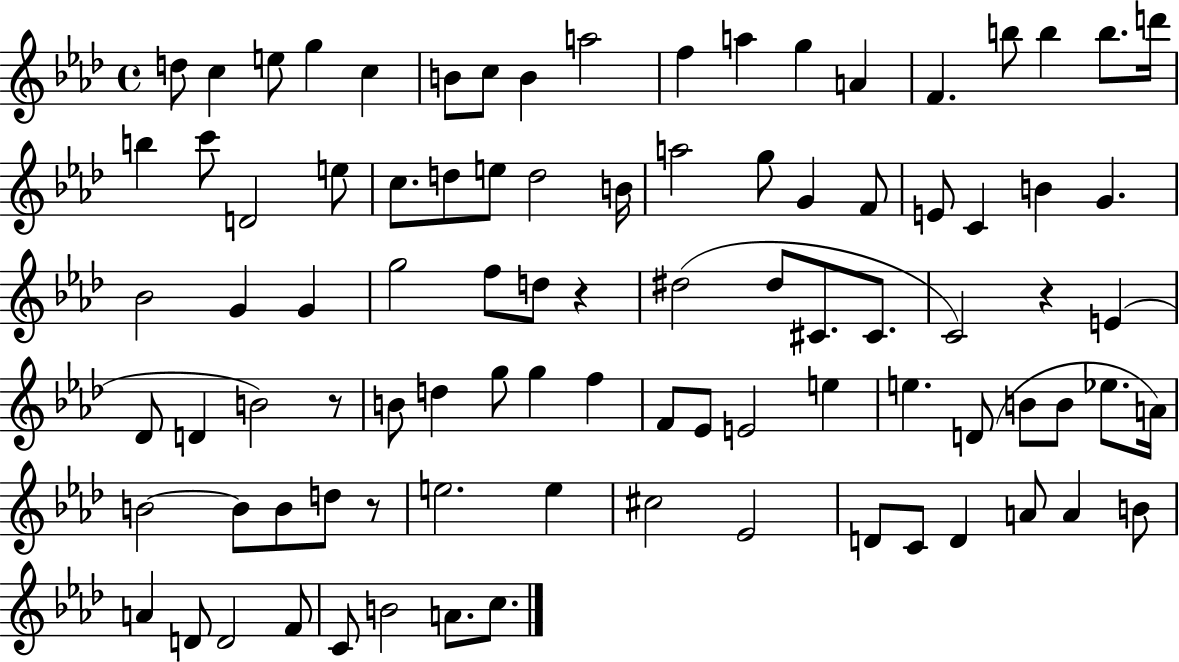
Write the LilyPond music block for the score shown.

{
  \clef treble
  \time 4/4
  \defaultTimeSignature
  \key aes \major
  d''8 c''4 e''8 g''4 c''4 | b'8 c''8 b'4 a''2 | f''4 a''4 g''4 a'4 | f'4. b''8 b''4 b''8. d'''16 | \break b''4 c'''8 d'2 e''8 | c''8. d''8 e''8 d''2 b'16 | a''2 g''8 g'4 f'8 | e'8 c'4 b'4 g'4. | \break bes'2 g'4 g'4 | g''2 f''8 d''8 r4 | dis''2( dis''8 cis'8. cis'8. | c'2) r4 e'4( | \break des'8 d'4 b'2) r8 | b'8 d''4 g''8 g''4 f''4 | f'8 ees'8 e'2 e''4 | e''4. d'8( b'8 b'8 ees''8. a'16) | \break b'2~ b'8 b'8 d''8 r8 | e''2. e''4 | cis''2 ees'2 | d'8 c'8 d'4 a'8 a'4 b'8 | \break a'4 d'8 d'2 f'8 | c'8 b'2 a'8. c''8. | \bar "|."
}